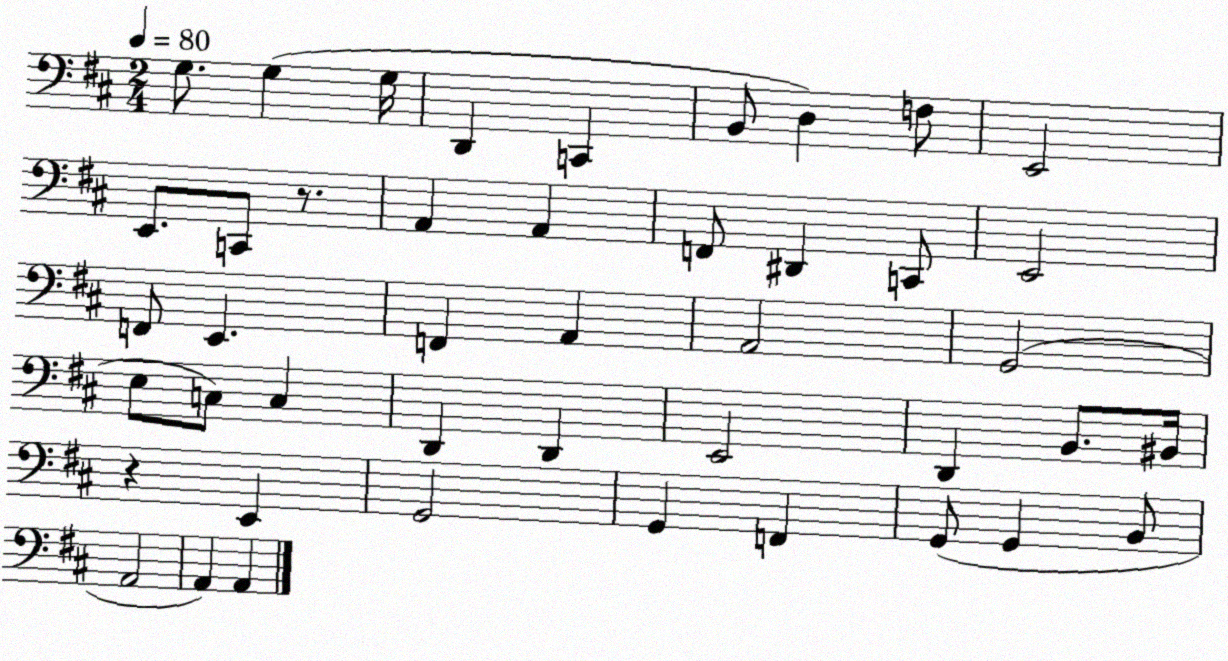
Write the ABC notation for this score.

X:1
T:
M:2/4
L:1/8
Q:1/4=80
K:D clef=bass
G,3/2 (G,2 G,/2 | D,,2 =C,,2 | B,, D,2) =F, | E,,4 |
E,,3/2 =C,, z3/2 | A,,2 A,,2 | =F,, ^D,,2 =C,, | E,,4 |
=F,, E,,3 | =F,,2 A,,2 | A,,4 | (G,,4 |
E, =C,) =C,2 | D,,2 D,,2 | E,,4 | D,,2 B,,3/2 ^B,,/2 |
z2 E,,2 | G,,4 | G,,2 =F,,2 | (G,, G,,2 B,, |
A,,4 | A,,2) A,,2 |]